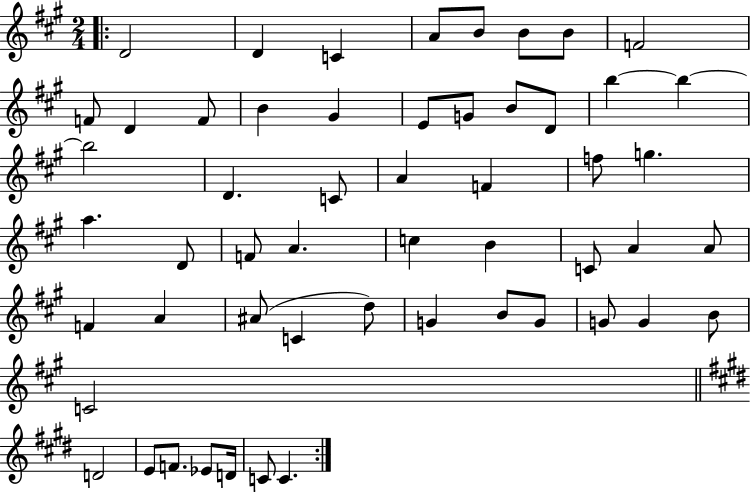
{
  \clef treble
  \numericTimeSignature
  \time 2/4
  \key a \major
  \repeat volta 2 { \bar ".|:" d'2 | d'4 c'4 | a'8 b'8 b'8 b'8 | f'2 | \break f'8 d'4 f'8 | b'4 gis'4 | e'8 g'8 b'8 d'8 | b''4~ b''4~ | \break b''2 | d'4. c'8 | a'4 f'4 | f''8 g''4. | \break a''4. d'8 | f'8 a'4. | c''4 b'4 | c'8 a'4 a'8 | \break f'4 a'4 | ais'8( c'4 d''8) | g'4 b'8 g'8 | g'8 g'4 b'8 | \break c'2 | \bar "||" \break \key e \major d'2 | e'8 f'8. ees'8 d'16 | c'8 c'4. | }
}